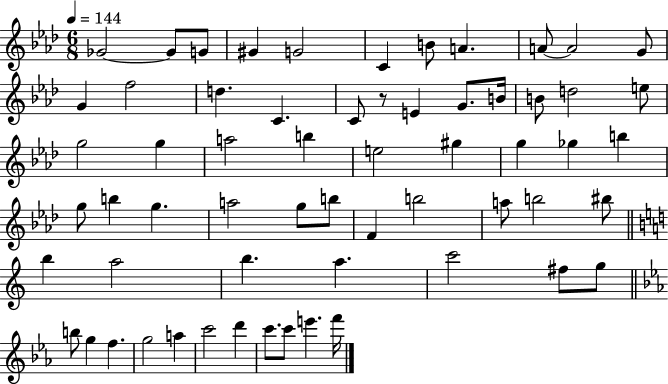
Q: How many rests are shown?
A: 1